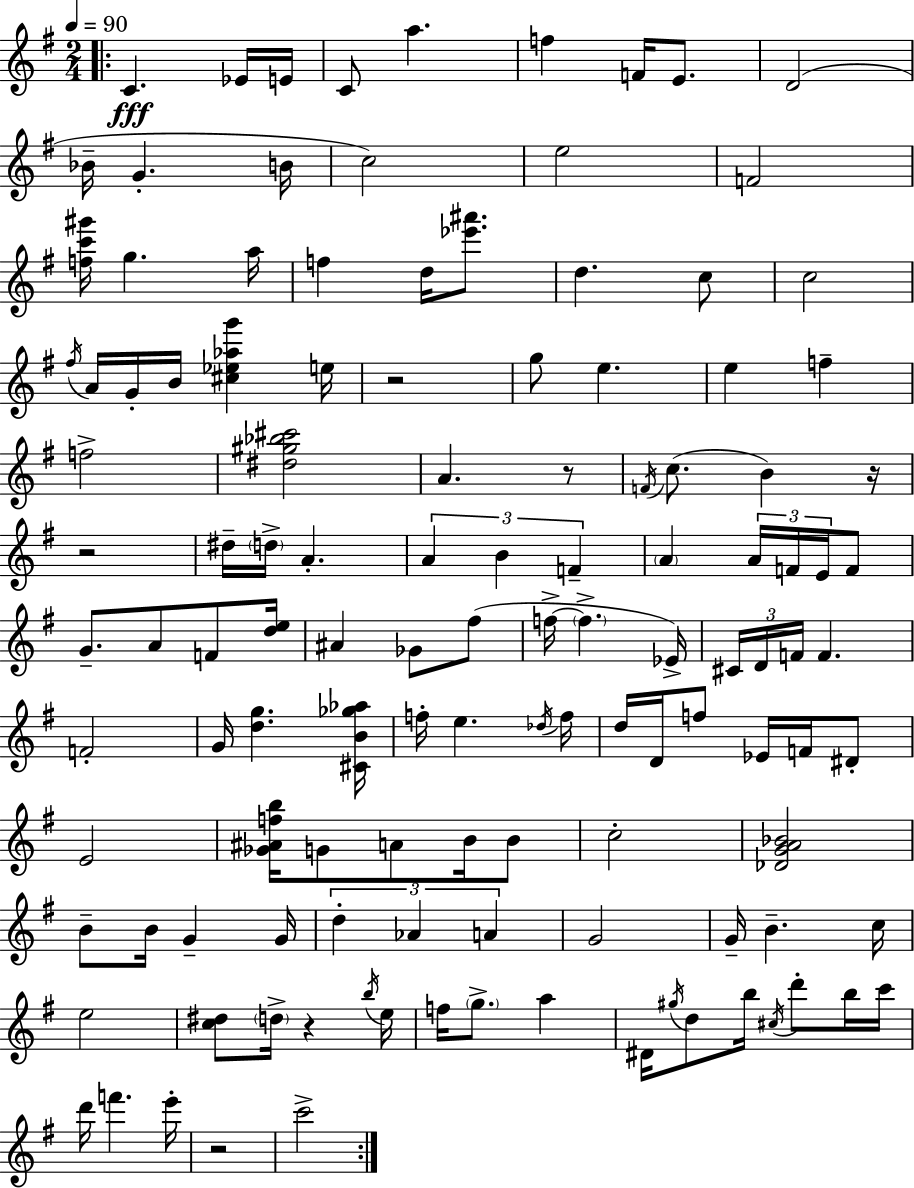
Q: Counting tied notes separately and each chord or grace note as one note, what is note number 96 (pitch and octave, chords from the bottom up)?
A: G4